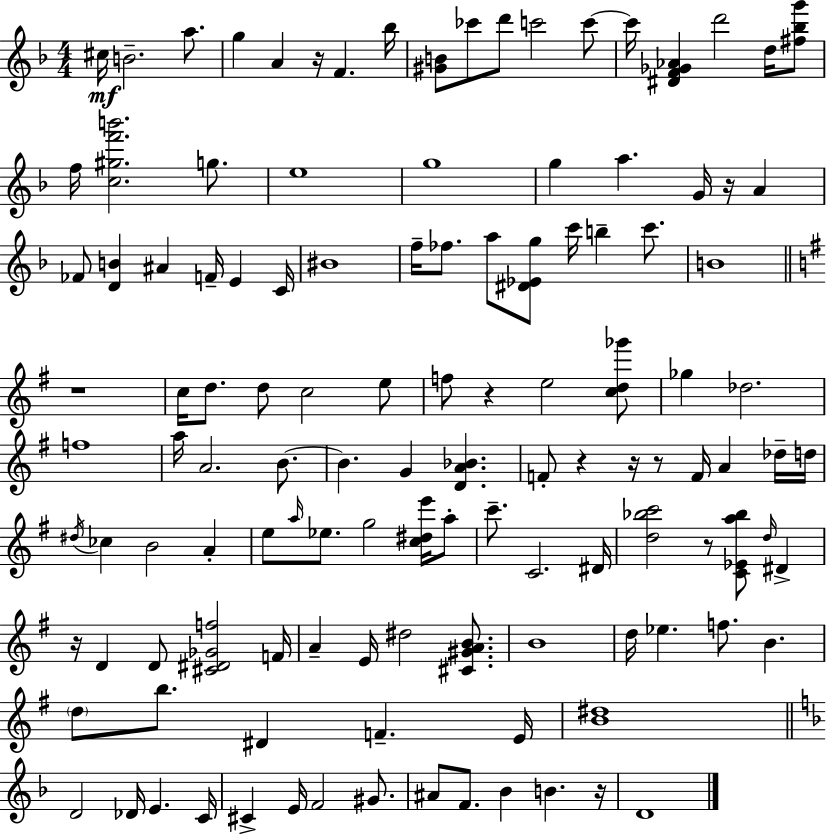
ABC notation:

X:1
T:
M:4/4
L:1/8
K:F
!mf!^c/2 !tenuto!=B6 a3/2 | g2 A2 z/2 F3 b/2 | [^G=B] _c' d' =c'4 =c'- | c'/2 [^DF_G_A]2 =d'4 =d/2 [^fb=g'] |
f/2 [c^gf'=b']6 =g3/2 | e8 | g8 | g2 a3 G/2 z/2 A2 |
_F [D=B]2 ^A2 !tenuto!=F/2 E2 C/2 | ^B8 | !tenuto!f/2 _f3/2 a [^D_Eg] c'/2 !tenuto!=b2 c'3/2 | =B8 ||
K:G
z8 | c/2 d3/2 d c4 e | =f z2 e4 [cd_g'] | _g2 _d6 |
=f8 | a/2 A6 B3/2- | B3 G2 [DA_B]3 | .=F z2 z/2 z =F/2 A2 !tenuto!_d/2 =d/2 |
{/^d/2} _c2 B4 .A2 | e {a/2} _e3/2 g4 [c^d=e']/2 .a | !tenuto!c'3/2 C6 ^D/2 | [d_bc']4 z [C_Ea_b] {d/2} !accent!^D2 |
z/2 D2 D [^C^D_G=f]4 =F/2 | !tenuto!A2 E/2 ^d4 [^C^GAB]3/2 | B8 | d/2 _e3 =f3/2 B3 |
d b3/2 ^D2 !tenuto!=F3 E/2 | [B^d]8 ||
K:F
D4 _D/2 E3 C/2 | !accent!^C2 E/2 F4 ^G3/2 | ^A F3/2 B2 =B3 z/2 | D8 |]